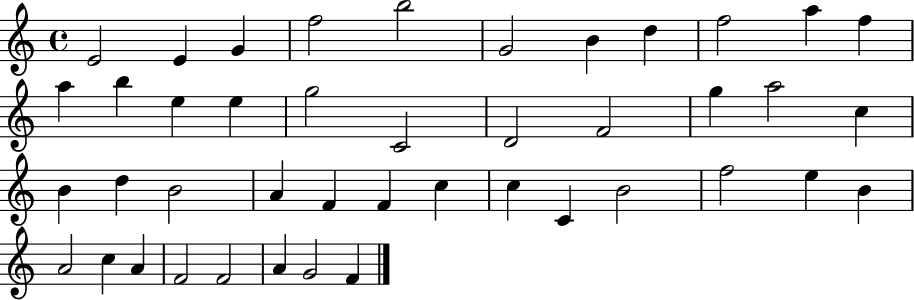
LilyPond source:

{
  \clef treble
  \time 4/4
  \defaultTimeSignature
  \key c \major
  e'2 e'4 g'4 | f''2 b''2 | g'2 b'4 d''4 | f''2 a''4 f''4 | \break a''4 b''4 e''4 e''4 | g''2 c'2 | d'2 f'2 | g''4 a''2 c''4 | \break b'4 d''4 b'2 | a'4 f'4 f'4 c''4 | c''4 c'4 b'2 | f''2 e''4 b'4 | \break a'2 c''4 a'4 | f'2 f'2 | a'4 g'2 f'4 | \bar "|."
}